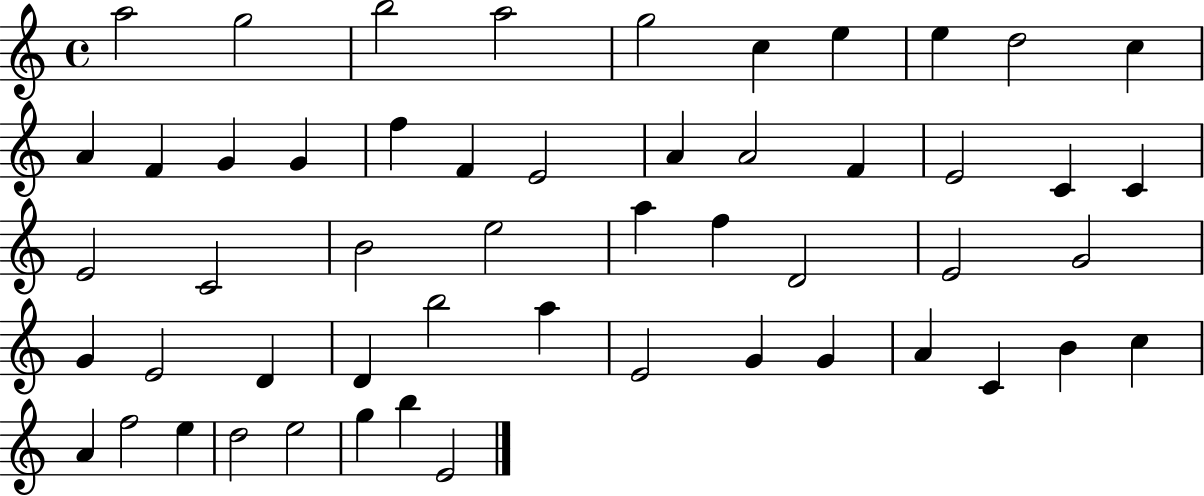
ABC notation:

X:1
T:
M:C
L:1/8
K:C
a4 g4 | b4 a4 | g4 c2 e2 | e2 d4 c2 |
A2 F2 G2 G2 | f2 F2 E4 | A2 A4 F2 | E4 C2 C2 |
E4 C4 | B4 e4 | a2 f2 D4 | E4 G4 |
G2 E4 D2 | D2 b4 a2 | E4 G2 G2 | A2 C2 B2 c2 |
A2 f4 e2 | d4 e4 | g2 b2 E4 |]